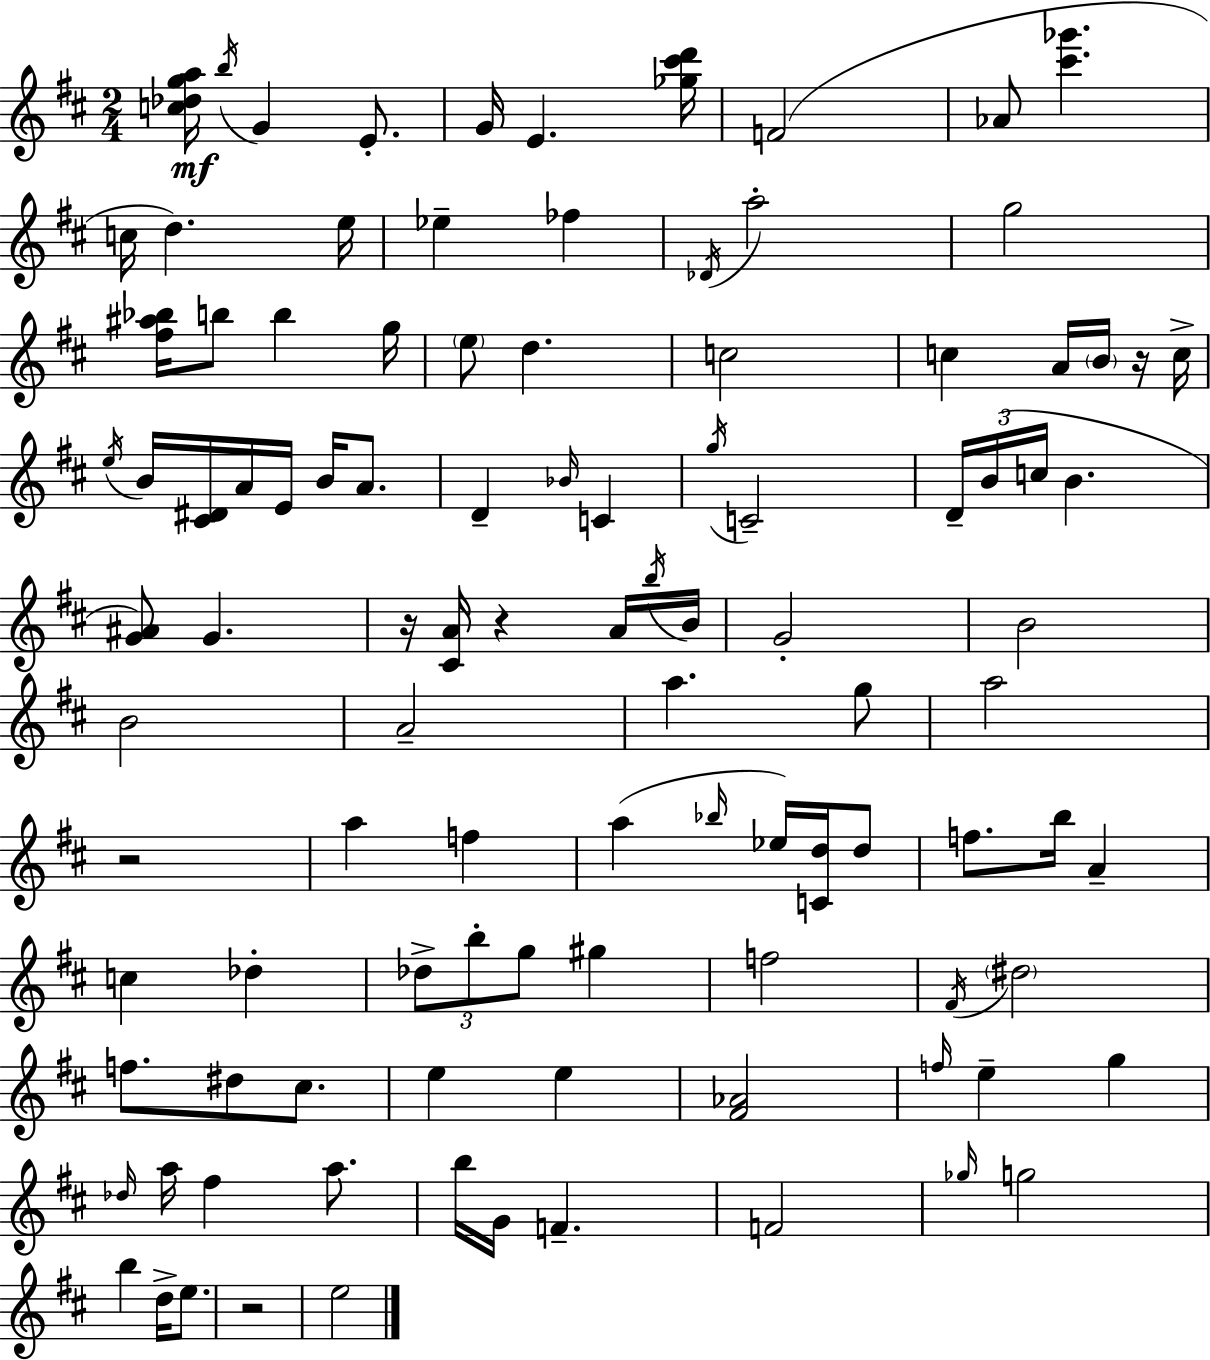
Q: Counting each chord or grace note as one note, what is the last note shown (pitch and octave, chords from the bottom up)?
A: E5